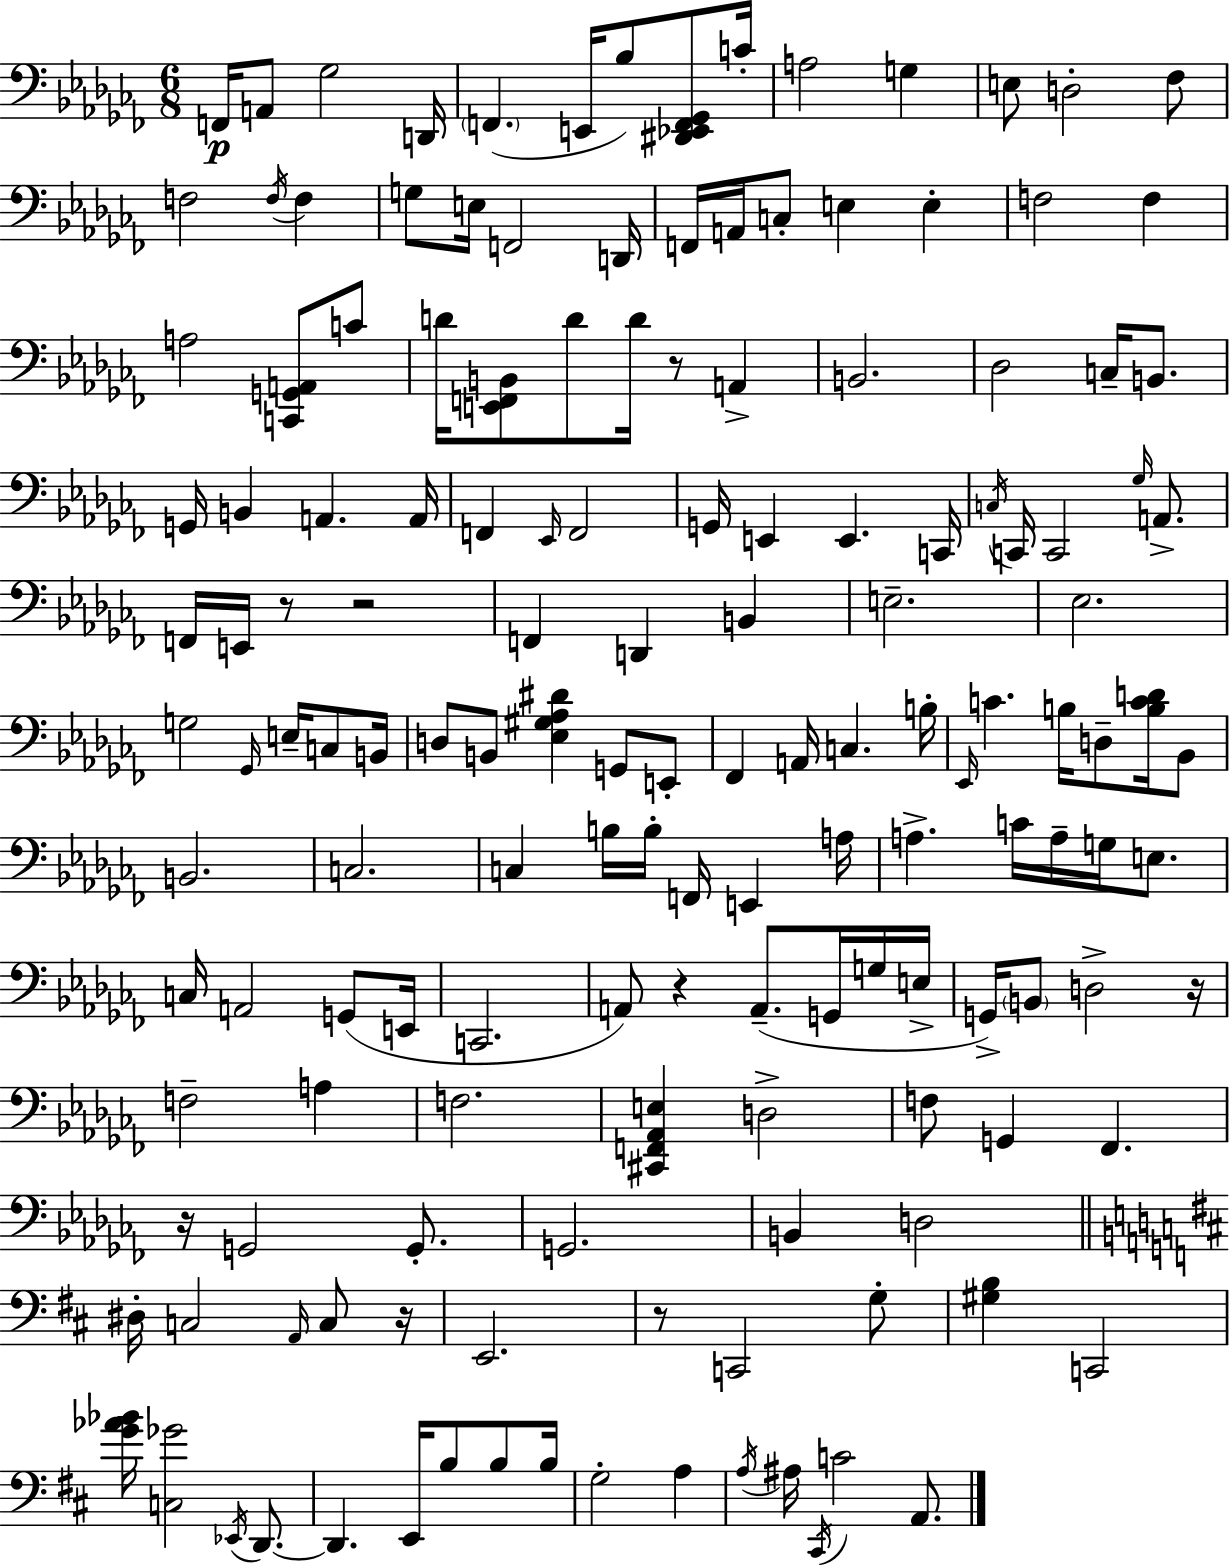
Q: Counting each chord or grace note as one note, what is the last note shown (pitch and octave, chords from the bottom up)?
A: A2